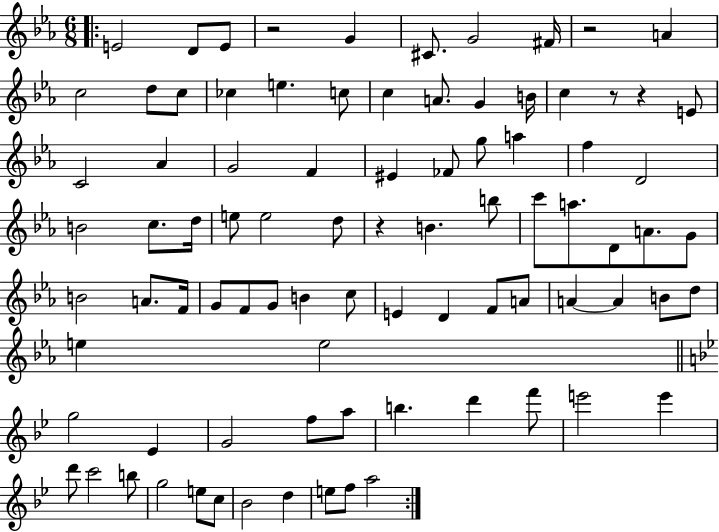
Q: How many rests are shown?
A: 5